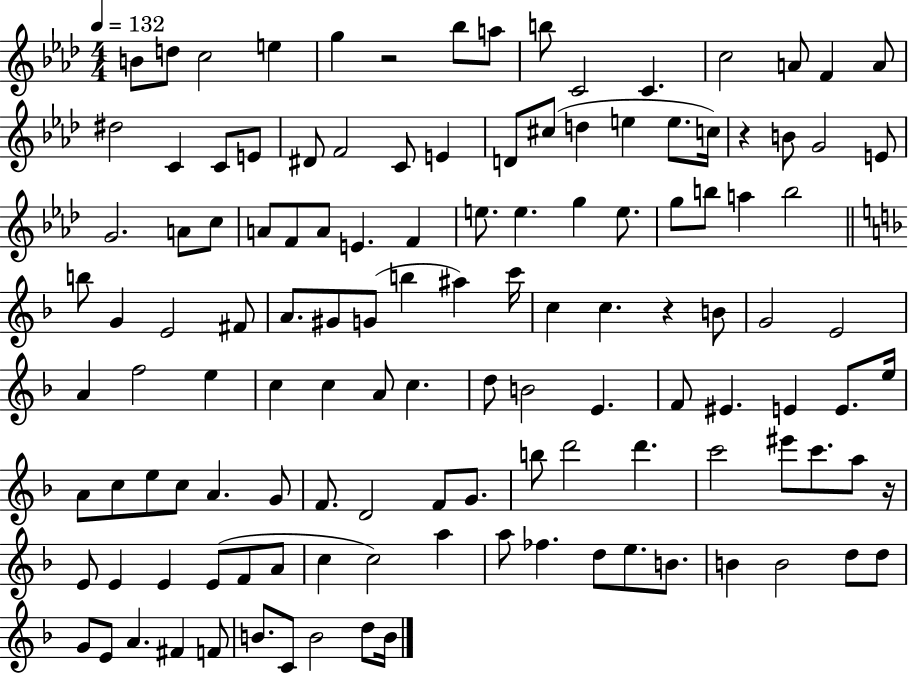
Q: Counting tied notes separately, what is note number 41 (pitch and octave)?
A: E5